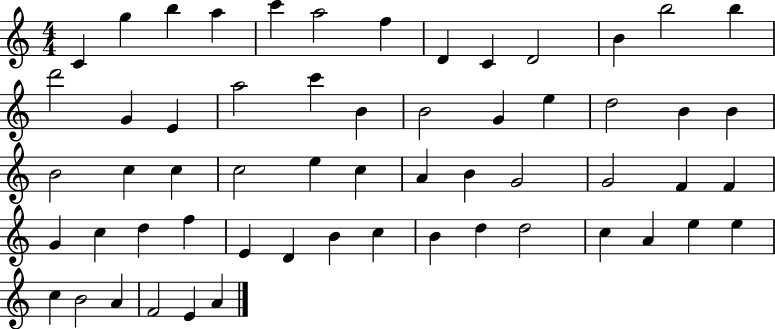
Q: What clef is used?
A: treble